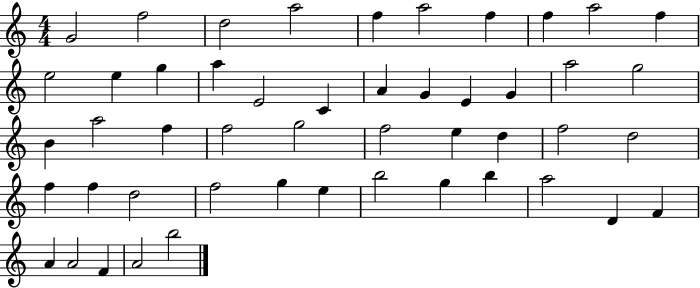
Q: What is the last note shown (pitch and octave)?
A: B5